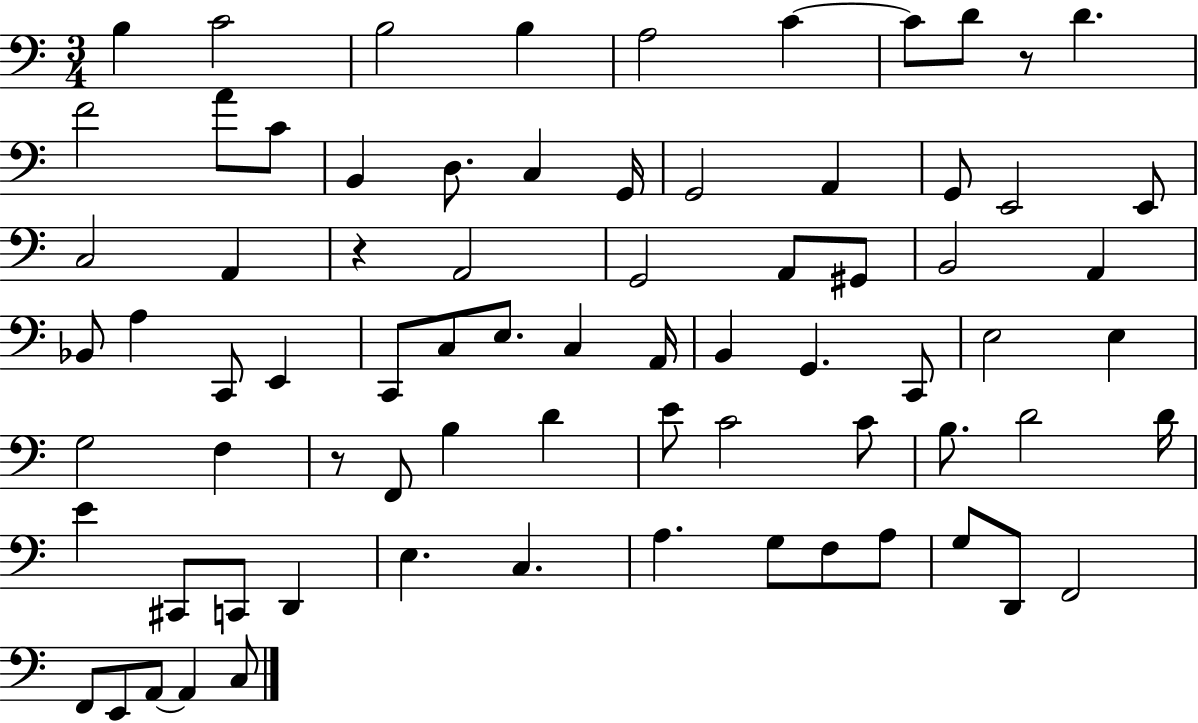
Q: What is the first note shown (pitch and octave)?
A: B3